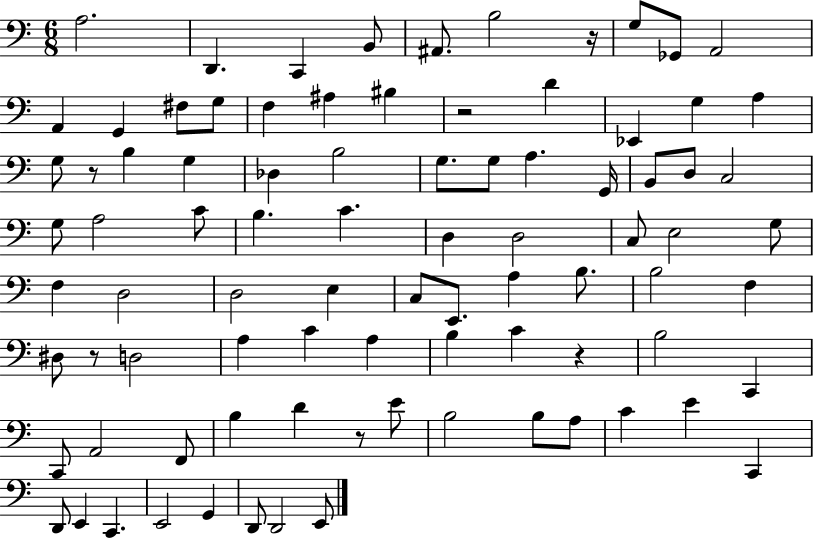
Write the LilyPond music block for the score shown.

{
  \clef bass
  \numericTimeSignature
  \time 6/8
  \key c \major
  a2. | d,4. c,4 b,8 | ais,8. b2 r16 | g8 ges,8 a,2 | \break a,4 g,4 fis8 g8 | f4 ais4 bis4 | r2 d'4 | ees,4 g4 a4 | \break g8 r8 b4 g4 | des4 b2 | g8. g8 a4. g,16 | b,8 d8 c2 | \break g8 a2 c'8 | b4. c'4. | d4 d2 | c8 e2 g8 | \break f4 d2 | d2 e4 | c8 e,8. a4 b8. | b2 f4 | \break dis8 r8 d2 | a4 c'4 a4 | b4 c'4 r4 | b2 c,4 | \break c,8 a,2 f,8 | b4 d'4 r8 e'8 | b2 b8 a8 | c'4 e'4 c,4 | \break d,8 e,4 c,4. | e,2 g,4 | d,8 d,2 e,8 | \bar "|."
}